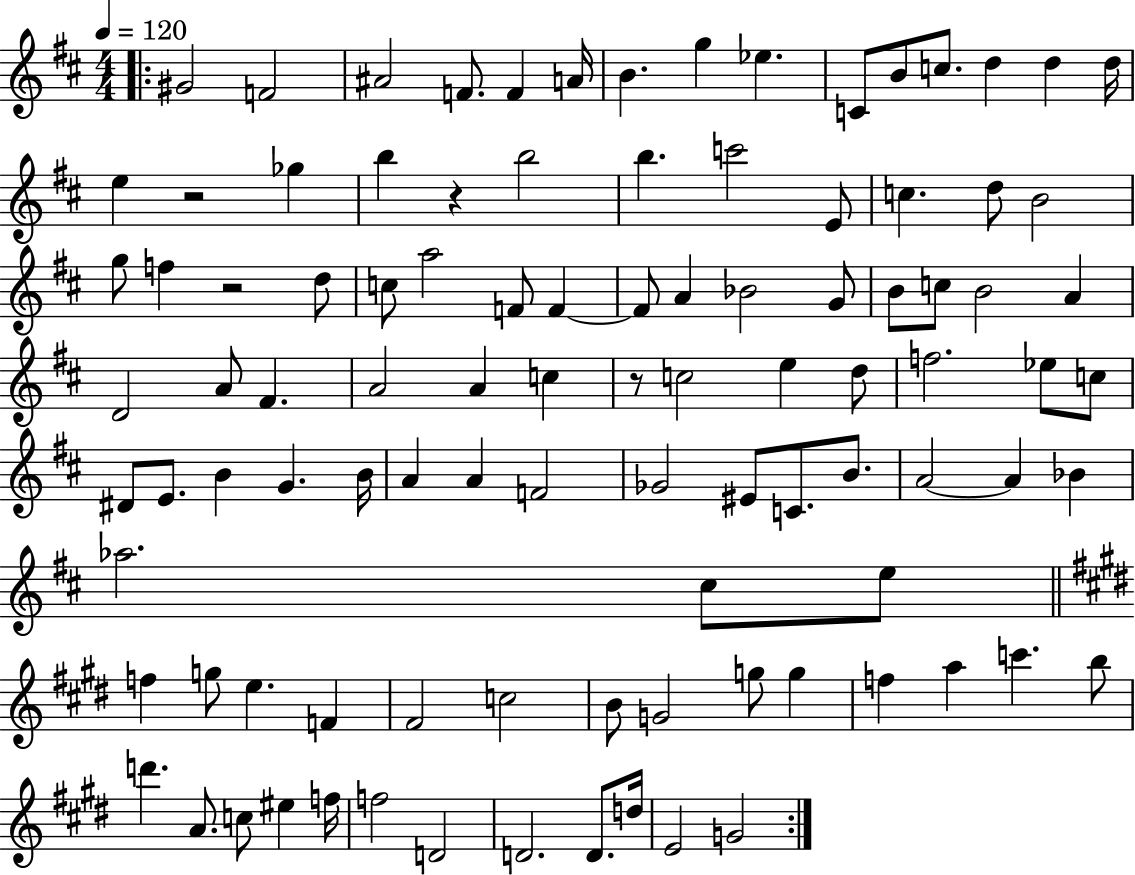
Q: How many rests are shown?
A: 4